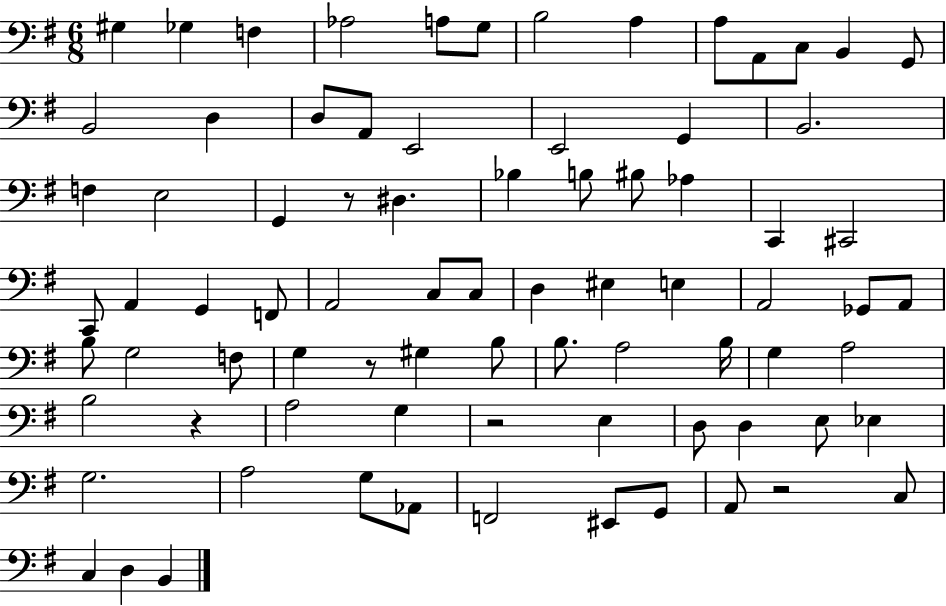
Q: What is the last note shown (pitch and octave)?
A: B2